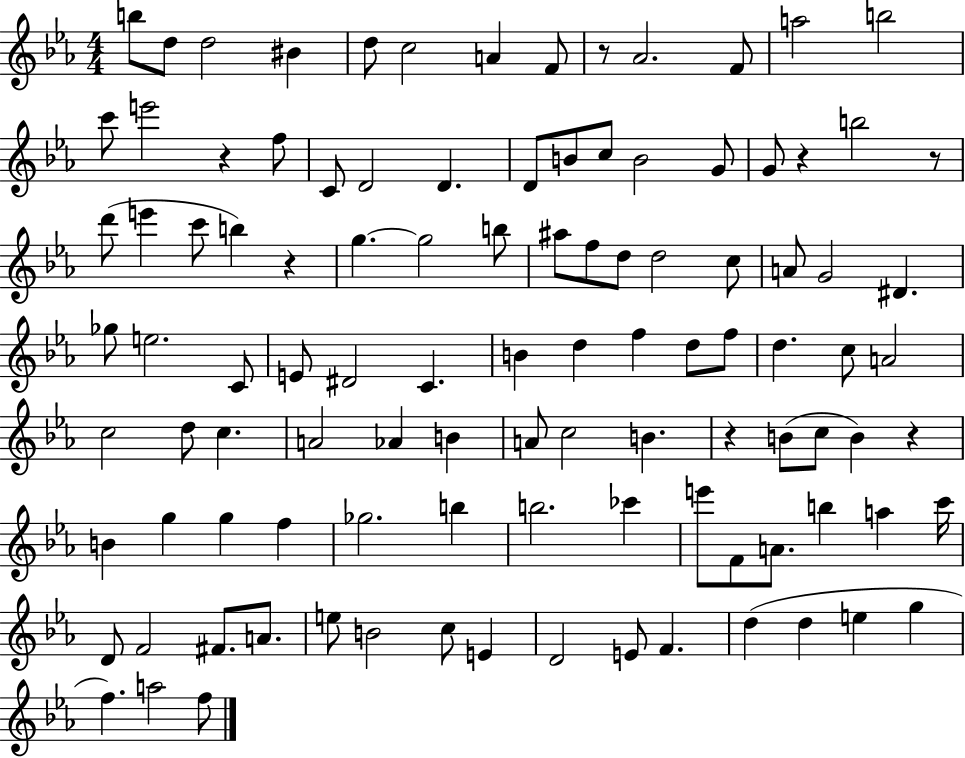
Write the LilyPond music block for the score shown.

{
  \clef treble
  \numericTimeSignature
  \time 4/4
  \key ees \major
  b''8 d''8 d''2 bis'4 | d''8 c''2 a'4 f'8 | r8 aes'2. f'8 | a''2 b''2 | \break c'''8 e'''2 r4 f''8 | c'8 d'2 d'4. | d'8 b'8 c''8 b'2 g'8 | g'8 r4 b''2 r8 | \break d'''8( e'''4 c'''8 b''4) r4 | g''4.~ g''2 b''8 | ais''8 f''8 d''8 d''2 c''8 | a'8 g'2 dis'4. | \break ges''8 e''2. c'8 | e'8 dis'2 c'4. | b'4 d''4 f''4 d''8 f''8 | d''4. c''8 a'2 | \break c''2 d''8 c''4. | a'2 aes'4 b'4 | a'8 c''2 b'4. | r4 b'8( c''8 b'4) r4 | \break b'4 g''4 g''4 f''4 | ges''2. b''4 | b''2. ces'''4 | e'''8 f'8 a'8. b''4 a''4 c'''16 | \break d'8 f'2 fis'8. a'8. | e''8 b'2 c''8 e'4 | d'2 e'8 f'4. | d''4( d''4 e''4 g''4 | \break f''4.) a''2 f''8 | \bar "|."
}